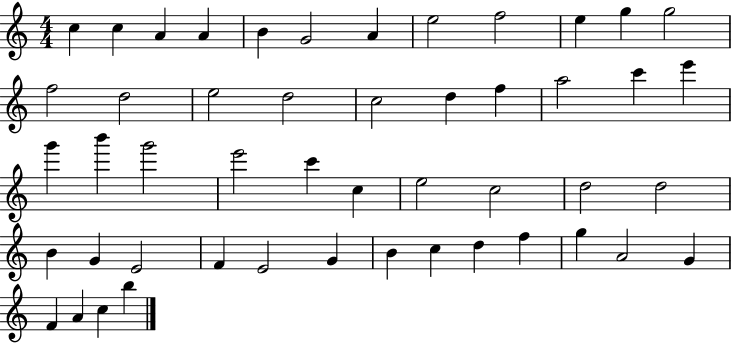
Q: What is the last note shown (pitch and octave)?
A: B5